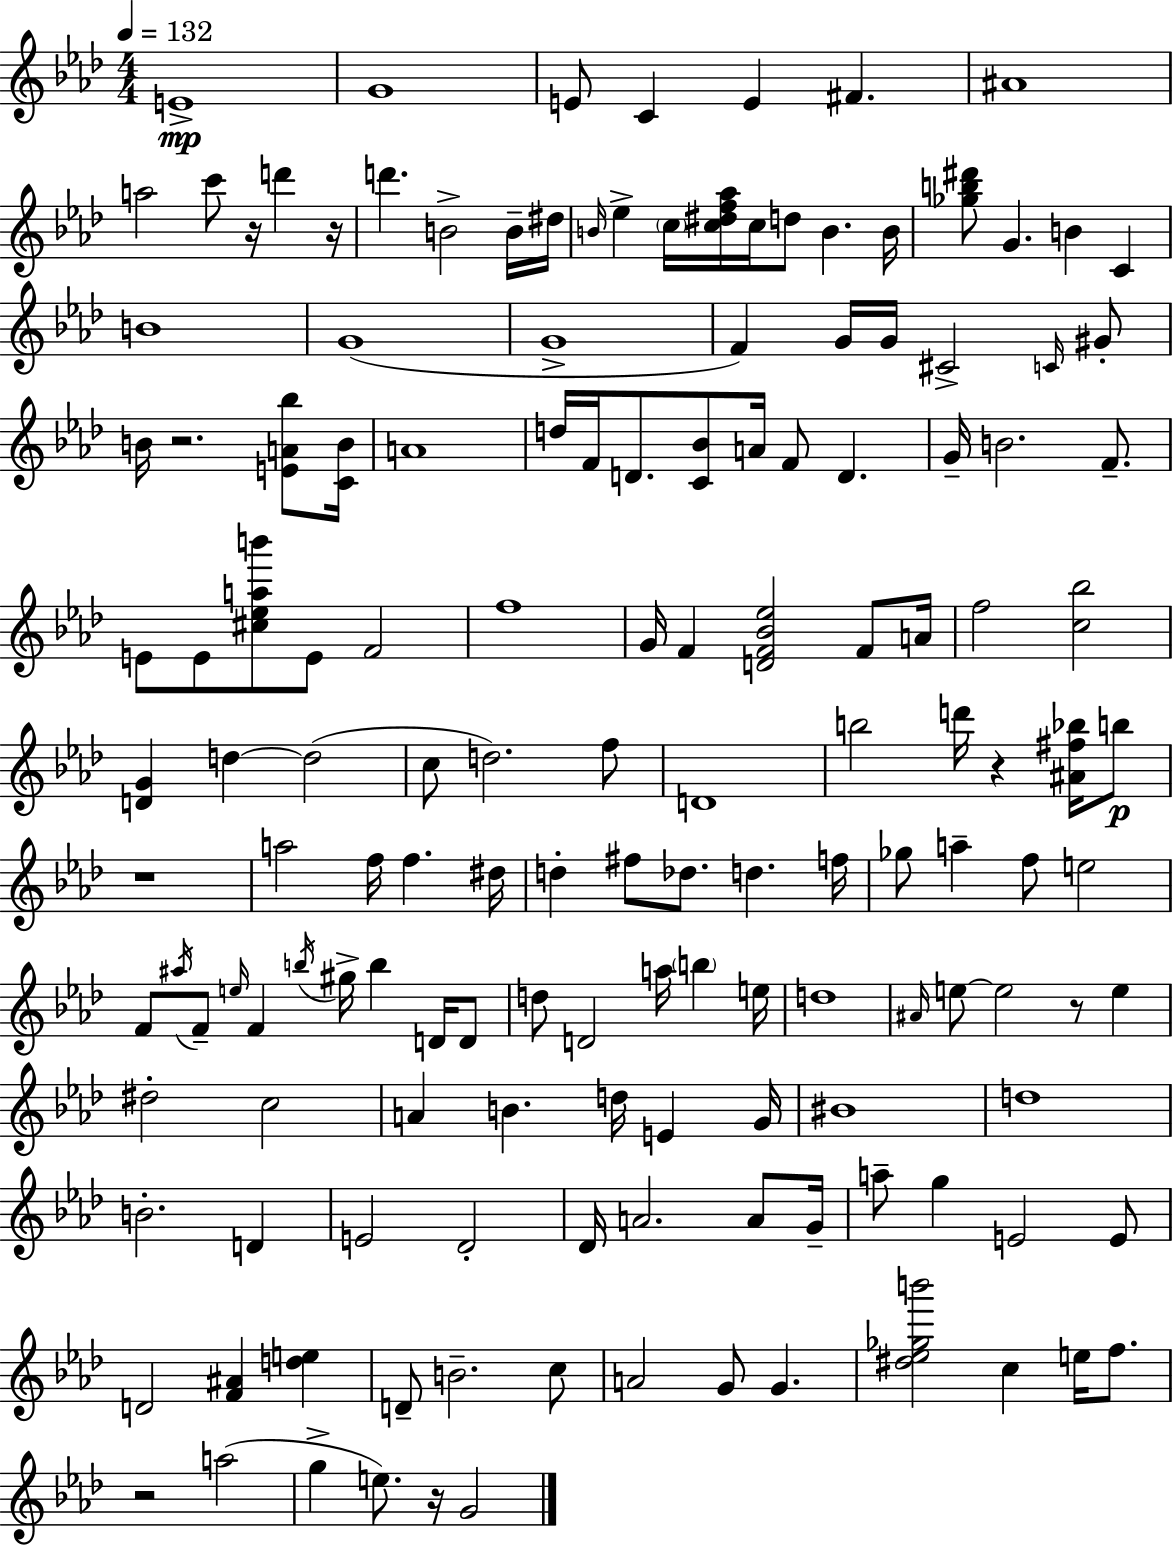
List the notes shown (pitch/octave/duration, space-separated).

E4/w G4/w E4/e C4/q E4/q F#4/q. A#4/w A5/h C6/e R/s D6/q R/s D6/q. B4/h B4/s D#5/s {B4/s} Eb5/q C5/s [C5,D#5,F5,Ab5]/s C5/s D5/e B4/q. B4/s [Gb5,B5,D#6]/e G4/q. B4/q C4/q B4/w G4/w G4/w F4/q G4/s G4/s C#4/h {C4/s} G#4/e B4/s R/h. [E4,A4,Bb5]/e [C4,B4]/s A4/w D5/s F4/s D4/e. [C4,Bb4]/e A4/s F4/e D4/q. G4/s B4/h. F4/e. E4/e E4/e [C#5,Eb5,A5,B6]/e E4/e F4/h F5/w G4/s F4/q [D4,F4,Bb4,Eb5]/h F4/e A4/s F5/h [C5,Bb5]/h [D4,G4]/q D5/q D5/h C5/e D5/h. F5/e D4/w B5/h D6/s R/q [A#4,F#5,Bb5]/s B5/e R/w A5/h F5/s F5/q. D#5/s D5/q F#5/e Db5/e. D5/q. F5/s Gb5/e A5/q F5/e E5/h F4/e {A#5/s} F4/e {E5/s} F4/q {B5/s} G#5/s B5/q D4/s D4/e D5/e D4/h A5/s B5/q E5/s D5/w {A#4/s} E5/e E5/h R/e E5/q D#5/h C5/h A4/q B4/q. D5/s E4/q G4/s B#4/w D5/w B4/h. D4/q E4/h Db4/h Db4/s A4/h. A4/e G4/s A5/e G5/q E4/h E4/e D4/h [F4,A#4]/q [D5,E5]/q D4/e B4/h. C5/e A4/h G4/e G4/q. [D#5,Eb5,Gb5,B6]/h C5/q E5/s F5/e. R/h A5/h G5/q E5/e. R/s G4/h